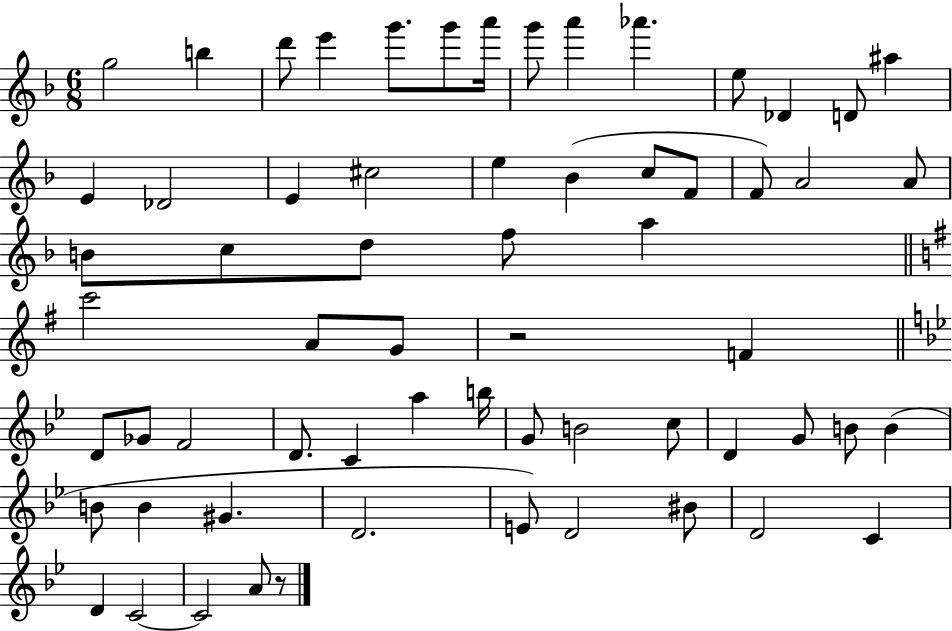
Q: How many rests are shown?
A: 2